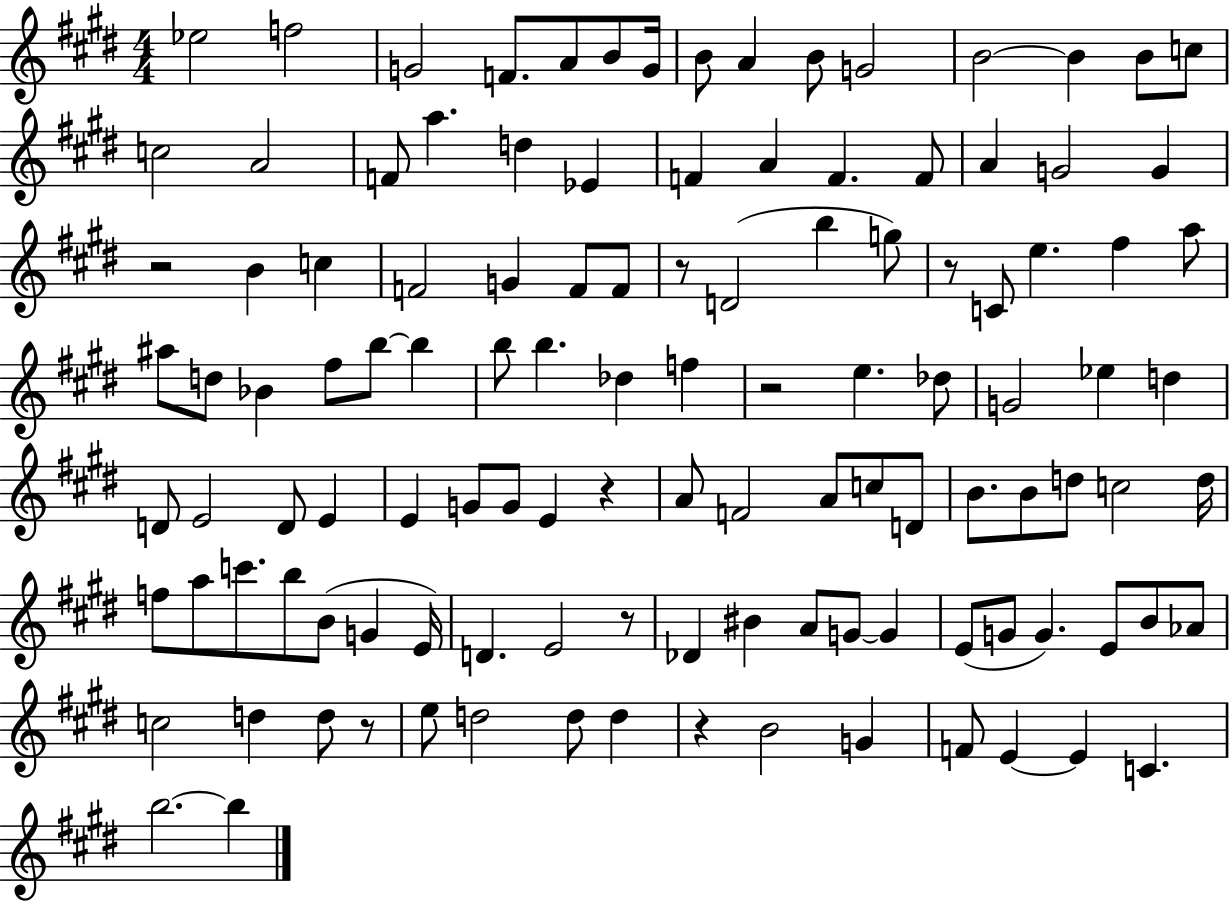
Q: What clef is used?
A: treble